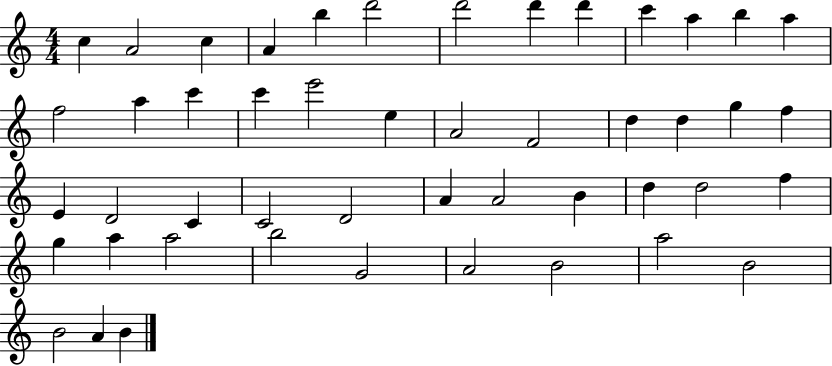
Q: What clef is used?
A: treble